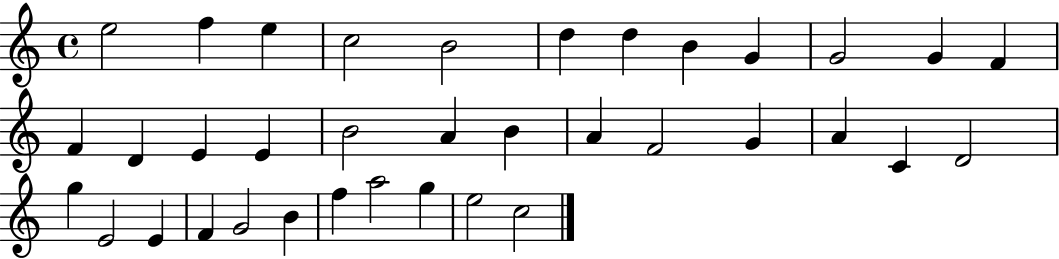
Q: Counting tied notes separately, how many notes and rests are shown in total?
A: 36